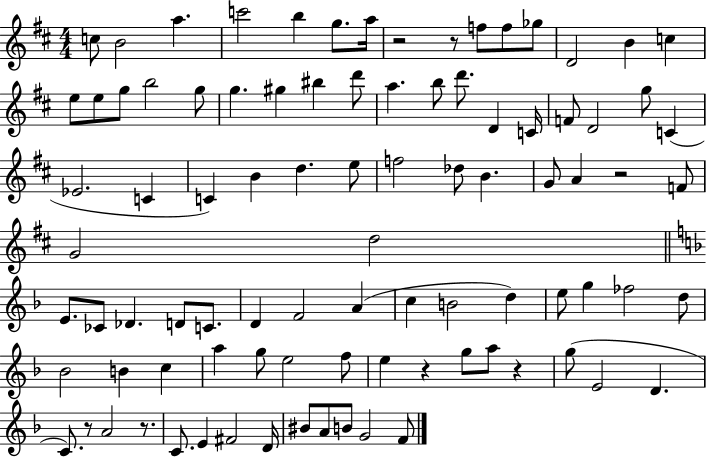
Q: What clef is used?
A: treble